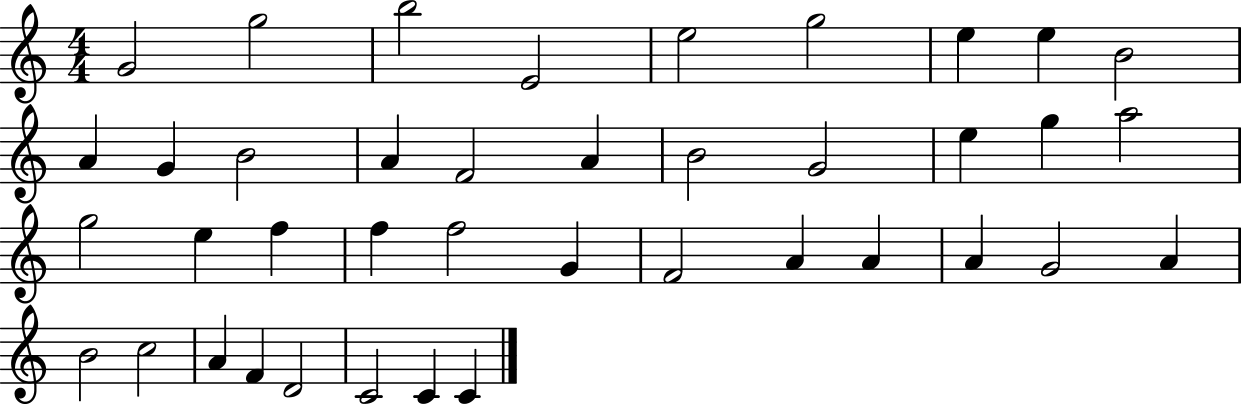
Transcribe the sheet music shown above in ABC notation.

X:1
T:
M:4/4
L:1/8
K:C
G4 g4 | b4 E4 | e4 g4 | e2 e2 B4 |
A2 G2 B4 | A2 F4 A2 | B4 G4 | e2 g2 a4 |
g4 e2 f2 | f2 f4 G2 | F4 A2 A2 | A2 G4 A2 |
B4 c4 | A2 F2 D4 | C4 C2 C2 |]